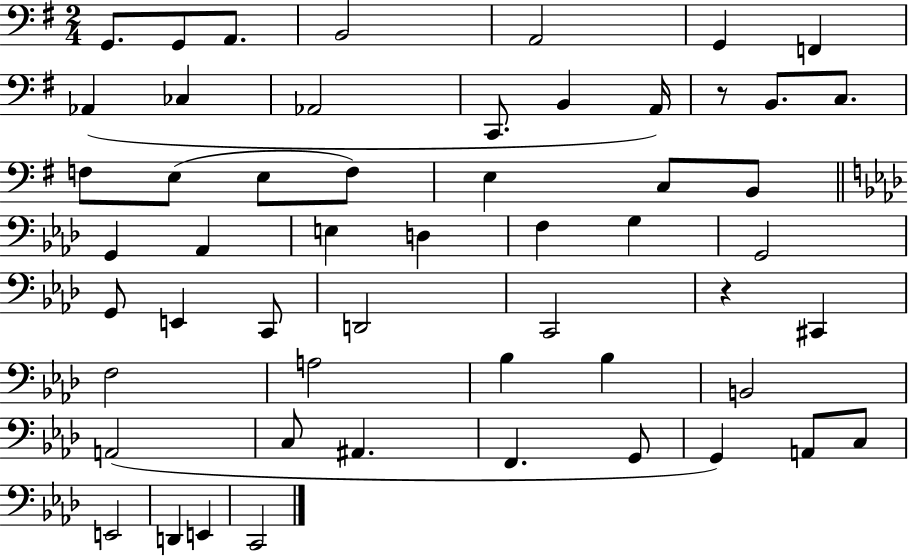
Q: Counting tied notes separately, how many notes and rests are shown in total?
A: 54